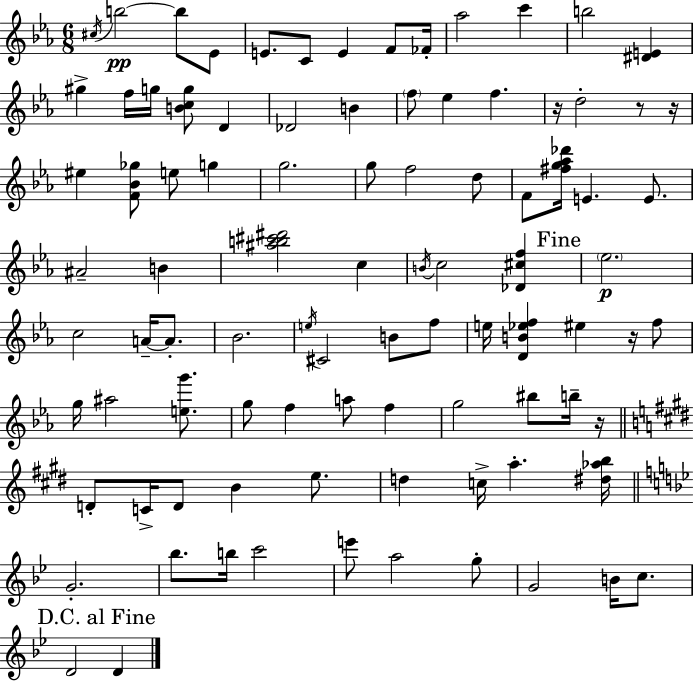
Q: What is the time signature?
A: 6/8